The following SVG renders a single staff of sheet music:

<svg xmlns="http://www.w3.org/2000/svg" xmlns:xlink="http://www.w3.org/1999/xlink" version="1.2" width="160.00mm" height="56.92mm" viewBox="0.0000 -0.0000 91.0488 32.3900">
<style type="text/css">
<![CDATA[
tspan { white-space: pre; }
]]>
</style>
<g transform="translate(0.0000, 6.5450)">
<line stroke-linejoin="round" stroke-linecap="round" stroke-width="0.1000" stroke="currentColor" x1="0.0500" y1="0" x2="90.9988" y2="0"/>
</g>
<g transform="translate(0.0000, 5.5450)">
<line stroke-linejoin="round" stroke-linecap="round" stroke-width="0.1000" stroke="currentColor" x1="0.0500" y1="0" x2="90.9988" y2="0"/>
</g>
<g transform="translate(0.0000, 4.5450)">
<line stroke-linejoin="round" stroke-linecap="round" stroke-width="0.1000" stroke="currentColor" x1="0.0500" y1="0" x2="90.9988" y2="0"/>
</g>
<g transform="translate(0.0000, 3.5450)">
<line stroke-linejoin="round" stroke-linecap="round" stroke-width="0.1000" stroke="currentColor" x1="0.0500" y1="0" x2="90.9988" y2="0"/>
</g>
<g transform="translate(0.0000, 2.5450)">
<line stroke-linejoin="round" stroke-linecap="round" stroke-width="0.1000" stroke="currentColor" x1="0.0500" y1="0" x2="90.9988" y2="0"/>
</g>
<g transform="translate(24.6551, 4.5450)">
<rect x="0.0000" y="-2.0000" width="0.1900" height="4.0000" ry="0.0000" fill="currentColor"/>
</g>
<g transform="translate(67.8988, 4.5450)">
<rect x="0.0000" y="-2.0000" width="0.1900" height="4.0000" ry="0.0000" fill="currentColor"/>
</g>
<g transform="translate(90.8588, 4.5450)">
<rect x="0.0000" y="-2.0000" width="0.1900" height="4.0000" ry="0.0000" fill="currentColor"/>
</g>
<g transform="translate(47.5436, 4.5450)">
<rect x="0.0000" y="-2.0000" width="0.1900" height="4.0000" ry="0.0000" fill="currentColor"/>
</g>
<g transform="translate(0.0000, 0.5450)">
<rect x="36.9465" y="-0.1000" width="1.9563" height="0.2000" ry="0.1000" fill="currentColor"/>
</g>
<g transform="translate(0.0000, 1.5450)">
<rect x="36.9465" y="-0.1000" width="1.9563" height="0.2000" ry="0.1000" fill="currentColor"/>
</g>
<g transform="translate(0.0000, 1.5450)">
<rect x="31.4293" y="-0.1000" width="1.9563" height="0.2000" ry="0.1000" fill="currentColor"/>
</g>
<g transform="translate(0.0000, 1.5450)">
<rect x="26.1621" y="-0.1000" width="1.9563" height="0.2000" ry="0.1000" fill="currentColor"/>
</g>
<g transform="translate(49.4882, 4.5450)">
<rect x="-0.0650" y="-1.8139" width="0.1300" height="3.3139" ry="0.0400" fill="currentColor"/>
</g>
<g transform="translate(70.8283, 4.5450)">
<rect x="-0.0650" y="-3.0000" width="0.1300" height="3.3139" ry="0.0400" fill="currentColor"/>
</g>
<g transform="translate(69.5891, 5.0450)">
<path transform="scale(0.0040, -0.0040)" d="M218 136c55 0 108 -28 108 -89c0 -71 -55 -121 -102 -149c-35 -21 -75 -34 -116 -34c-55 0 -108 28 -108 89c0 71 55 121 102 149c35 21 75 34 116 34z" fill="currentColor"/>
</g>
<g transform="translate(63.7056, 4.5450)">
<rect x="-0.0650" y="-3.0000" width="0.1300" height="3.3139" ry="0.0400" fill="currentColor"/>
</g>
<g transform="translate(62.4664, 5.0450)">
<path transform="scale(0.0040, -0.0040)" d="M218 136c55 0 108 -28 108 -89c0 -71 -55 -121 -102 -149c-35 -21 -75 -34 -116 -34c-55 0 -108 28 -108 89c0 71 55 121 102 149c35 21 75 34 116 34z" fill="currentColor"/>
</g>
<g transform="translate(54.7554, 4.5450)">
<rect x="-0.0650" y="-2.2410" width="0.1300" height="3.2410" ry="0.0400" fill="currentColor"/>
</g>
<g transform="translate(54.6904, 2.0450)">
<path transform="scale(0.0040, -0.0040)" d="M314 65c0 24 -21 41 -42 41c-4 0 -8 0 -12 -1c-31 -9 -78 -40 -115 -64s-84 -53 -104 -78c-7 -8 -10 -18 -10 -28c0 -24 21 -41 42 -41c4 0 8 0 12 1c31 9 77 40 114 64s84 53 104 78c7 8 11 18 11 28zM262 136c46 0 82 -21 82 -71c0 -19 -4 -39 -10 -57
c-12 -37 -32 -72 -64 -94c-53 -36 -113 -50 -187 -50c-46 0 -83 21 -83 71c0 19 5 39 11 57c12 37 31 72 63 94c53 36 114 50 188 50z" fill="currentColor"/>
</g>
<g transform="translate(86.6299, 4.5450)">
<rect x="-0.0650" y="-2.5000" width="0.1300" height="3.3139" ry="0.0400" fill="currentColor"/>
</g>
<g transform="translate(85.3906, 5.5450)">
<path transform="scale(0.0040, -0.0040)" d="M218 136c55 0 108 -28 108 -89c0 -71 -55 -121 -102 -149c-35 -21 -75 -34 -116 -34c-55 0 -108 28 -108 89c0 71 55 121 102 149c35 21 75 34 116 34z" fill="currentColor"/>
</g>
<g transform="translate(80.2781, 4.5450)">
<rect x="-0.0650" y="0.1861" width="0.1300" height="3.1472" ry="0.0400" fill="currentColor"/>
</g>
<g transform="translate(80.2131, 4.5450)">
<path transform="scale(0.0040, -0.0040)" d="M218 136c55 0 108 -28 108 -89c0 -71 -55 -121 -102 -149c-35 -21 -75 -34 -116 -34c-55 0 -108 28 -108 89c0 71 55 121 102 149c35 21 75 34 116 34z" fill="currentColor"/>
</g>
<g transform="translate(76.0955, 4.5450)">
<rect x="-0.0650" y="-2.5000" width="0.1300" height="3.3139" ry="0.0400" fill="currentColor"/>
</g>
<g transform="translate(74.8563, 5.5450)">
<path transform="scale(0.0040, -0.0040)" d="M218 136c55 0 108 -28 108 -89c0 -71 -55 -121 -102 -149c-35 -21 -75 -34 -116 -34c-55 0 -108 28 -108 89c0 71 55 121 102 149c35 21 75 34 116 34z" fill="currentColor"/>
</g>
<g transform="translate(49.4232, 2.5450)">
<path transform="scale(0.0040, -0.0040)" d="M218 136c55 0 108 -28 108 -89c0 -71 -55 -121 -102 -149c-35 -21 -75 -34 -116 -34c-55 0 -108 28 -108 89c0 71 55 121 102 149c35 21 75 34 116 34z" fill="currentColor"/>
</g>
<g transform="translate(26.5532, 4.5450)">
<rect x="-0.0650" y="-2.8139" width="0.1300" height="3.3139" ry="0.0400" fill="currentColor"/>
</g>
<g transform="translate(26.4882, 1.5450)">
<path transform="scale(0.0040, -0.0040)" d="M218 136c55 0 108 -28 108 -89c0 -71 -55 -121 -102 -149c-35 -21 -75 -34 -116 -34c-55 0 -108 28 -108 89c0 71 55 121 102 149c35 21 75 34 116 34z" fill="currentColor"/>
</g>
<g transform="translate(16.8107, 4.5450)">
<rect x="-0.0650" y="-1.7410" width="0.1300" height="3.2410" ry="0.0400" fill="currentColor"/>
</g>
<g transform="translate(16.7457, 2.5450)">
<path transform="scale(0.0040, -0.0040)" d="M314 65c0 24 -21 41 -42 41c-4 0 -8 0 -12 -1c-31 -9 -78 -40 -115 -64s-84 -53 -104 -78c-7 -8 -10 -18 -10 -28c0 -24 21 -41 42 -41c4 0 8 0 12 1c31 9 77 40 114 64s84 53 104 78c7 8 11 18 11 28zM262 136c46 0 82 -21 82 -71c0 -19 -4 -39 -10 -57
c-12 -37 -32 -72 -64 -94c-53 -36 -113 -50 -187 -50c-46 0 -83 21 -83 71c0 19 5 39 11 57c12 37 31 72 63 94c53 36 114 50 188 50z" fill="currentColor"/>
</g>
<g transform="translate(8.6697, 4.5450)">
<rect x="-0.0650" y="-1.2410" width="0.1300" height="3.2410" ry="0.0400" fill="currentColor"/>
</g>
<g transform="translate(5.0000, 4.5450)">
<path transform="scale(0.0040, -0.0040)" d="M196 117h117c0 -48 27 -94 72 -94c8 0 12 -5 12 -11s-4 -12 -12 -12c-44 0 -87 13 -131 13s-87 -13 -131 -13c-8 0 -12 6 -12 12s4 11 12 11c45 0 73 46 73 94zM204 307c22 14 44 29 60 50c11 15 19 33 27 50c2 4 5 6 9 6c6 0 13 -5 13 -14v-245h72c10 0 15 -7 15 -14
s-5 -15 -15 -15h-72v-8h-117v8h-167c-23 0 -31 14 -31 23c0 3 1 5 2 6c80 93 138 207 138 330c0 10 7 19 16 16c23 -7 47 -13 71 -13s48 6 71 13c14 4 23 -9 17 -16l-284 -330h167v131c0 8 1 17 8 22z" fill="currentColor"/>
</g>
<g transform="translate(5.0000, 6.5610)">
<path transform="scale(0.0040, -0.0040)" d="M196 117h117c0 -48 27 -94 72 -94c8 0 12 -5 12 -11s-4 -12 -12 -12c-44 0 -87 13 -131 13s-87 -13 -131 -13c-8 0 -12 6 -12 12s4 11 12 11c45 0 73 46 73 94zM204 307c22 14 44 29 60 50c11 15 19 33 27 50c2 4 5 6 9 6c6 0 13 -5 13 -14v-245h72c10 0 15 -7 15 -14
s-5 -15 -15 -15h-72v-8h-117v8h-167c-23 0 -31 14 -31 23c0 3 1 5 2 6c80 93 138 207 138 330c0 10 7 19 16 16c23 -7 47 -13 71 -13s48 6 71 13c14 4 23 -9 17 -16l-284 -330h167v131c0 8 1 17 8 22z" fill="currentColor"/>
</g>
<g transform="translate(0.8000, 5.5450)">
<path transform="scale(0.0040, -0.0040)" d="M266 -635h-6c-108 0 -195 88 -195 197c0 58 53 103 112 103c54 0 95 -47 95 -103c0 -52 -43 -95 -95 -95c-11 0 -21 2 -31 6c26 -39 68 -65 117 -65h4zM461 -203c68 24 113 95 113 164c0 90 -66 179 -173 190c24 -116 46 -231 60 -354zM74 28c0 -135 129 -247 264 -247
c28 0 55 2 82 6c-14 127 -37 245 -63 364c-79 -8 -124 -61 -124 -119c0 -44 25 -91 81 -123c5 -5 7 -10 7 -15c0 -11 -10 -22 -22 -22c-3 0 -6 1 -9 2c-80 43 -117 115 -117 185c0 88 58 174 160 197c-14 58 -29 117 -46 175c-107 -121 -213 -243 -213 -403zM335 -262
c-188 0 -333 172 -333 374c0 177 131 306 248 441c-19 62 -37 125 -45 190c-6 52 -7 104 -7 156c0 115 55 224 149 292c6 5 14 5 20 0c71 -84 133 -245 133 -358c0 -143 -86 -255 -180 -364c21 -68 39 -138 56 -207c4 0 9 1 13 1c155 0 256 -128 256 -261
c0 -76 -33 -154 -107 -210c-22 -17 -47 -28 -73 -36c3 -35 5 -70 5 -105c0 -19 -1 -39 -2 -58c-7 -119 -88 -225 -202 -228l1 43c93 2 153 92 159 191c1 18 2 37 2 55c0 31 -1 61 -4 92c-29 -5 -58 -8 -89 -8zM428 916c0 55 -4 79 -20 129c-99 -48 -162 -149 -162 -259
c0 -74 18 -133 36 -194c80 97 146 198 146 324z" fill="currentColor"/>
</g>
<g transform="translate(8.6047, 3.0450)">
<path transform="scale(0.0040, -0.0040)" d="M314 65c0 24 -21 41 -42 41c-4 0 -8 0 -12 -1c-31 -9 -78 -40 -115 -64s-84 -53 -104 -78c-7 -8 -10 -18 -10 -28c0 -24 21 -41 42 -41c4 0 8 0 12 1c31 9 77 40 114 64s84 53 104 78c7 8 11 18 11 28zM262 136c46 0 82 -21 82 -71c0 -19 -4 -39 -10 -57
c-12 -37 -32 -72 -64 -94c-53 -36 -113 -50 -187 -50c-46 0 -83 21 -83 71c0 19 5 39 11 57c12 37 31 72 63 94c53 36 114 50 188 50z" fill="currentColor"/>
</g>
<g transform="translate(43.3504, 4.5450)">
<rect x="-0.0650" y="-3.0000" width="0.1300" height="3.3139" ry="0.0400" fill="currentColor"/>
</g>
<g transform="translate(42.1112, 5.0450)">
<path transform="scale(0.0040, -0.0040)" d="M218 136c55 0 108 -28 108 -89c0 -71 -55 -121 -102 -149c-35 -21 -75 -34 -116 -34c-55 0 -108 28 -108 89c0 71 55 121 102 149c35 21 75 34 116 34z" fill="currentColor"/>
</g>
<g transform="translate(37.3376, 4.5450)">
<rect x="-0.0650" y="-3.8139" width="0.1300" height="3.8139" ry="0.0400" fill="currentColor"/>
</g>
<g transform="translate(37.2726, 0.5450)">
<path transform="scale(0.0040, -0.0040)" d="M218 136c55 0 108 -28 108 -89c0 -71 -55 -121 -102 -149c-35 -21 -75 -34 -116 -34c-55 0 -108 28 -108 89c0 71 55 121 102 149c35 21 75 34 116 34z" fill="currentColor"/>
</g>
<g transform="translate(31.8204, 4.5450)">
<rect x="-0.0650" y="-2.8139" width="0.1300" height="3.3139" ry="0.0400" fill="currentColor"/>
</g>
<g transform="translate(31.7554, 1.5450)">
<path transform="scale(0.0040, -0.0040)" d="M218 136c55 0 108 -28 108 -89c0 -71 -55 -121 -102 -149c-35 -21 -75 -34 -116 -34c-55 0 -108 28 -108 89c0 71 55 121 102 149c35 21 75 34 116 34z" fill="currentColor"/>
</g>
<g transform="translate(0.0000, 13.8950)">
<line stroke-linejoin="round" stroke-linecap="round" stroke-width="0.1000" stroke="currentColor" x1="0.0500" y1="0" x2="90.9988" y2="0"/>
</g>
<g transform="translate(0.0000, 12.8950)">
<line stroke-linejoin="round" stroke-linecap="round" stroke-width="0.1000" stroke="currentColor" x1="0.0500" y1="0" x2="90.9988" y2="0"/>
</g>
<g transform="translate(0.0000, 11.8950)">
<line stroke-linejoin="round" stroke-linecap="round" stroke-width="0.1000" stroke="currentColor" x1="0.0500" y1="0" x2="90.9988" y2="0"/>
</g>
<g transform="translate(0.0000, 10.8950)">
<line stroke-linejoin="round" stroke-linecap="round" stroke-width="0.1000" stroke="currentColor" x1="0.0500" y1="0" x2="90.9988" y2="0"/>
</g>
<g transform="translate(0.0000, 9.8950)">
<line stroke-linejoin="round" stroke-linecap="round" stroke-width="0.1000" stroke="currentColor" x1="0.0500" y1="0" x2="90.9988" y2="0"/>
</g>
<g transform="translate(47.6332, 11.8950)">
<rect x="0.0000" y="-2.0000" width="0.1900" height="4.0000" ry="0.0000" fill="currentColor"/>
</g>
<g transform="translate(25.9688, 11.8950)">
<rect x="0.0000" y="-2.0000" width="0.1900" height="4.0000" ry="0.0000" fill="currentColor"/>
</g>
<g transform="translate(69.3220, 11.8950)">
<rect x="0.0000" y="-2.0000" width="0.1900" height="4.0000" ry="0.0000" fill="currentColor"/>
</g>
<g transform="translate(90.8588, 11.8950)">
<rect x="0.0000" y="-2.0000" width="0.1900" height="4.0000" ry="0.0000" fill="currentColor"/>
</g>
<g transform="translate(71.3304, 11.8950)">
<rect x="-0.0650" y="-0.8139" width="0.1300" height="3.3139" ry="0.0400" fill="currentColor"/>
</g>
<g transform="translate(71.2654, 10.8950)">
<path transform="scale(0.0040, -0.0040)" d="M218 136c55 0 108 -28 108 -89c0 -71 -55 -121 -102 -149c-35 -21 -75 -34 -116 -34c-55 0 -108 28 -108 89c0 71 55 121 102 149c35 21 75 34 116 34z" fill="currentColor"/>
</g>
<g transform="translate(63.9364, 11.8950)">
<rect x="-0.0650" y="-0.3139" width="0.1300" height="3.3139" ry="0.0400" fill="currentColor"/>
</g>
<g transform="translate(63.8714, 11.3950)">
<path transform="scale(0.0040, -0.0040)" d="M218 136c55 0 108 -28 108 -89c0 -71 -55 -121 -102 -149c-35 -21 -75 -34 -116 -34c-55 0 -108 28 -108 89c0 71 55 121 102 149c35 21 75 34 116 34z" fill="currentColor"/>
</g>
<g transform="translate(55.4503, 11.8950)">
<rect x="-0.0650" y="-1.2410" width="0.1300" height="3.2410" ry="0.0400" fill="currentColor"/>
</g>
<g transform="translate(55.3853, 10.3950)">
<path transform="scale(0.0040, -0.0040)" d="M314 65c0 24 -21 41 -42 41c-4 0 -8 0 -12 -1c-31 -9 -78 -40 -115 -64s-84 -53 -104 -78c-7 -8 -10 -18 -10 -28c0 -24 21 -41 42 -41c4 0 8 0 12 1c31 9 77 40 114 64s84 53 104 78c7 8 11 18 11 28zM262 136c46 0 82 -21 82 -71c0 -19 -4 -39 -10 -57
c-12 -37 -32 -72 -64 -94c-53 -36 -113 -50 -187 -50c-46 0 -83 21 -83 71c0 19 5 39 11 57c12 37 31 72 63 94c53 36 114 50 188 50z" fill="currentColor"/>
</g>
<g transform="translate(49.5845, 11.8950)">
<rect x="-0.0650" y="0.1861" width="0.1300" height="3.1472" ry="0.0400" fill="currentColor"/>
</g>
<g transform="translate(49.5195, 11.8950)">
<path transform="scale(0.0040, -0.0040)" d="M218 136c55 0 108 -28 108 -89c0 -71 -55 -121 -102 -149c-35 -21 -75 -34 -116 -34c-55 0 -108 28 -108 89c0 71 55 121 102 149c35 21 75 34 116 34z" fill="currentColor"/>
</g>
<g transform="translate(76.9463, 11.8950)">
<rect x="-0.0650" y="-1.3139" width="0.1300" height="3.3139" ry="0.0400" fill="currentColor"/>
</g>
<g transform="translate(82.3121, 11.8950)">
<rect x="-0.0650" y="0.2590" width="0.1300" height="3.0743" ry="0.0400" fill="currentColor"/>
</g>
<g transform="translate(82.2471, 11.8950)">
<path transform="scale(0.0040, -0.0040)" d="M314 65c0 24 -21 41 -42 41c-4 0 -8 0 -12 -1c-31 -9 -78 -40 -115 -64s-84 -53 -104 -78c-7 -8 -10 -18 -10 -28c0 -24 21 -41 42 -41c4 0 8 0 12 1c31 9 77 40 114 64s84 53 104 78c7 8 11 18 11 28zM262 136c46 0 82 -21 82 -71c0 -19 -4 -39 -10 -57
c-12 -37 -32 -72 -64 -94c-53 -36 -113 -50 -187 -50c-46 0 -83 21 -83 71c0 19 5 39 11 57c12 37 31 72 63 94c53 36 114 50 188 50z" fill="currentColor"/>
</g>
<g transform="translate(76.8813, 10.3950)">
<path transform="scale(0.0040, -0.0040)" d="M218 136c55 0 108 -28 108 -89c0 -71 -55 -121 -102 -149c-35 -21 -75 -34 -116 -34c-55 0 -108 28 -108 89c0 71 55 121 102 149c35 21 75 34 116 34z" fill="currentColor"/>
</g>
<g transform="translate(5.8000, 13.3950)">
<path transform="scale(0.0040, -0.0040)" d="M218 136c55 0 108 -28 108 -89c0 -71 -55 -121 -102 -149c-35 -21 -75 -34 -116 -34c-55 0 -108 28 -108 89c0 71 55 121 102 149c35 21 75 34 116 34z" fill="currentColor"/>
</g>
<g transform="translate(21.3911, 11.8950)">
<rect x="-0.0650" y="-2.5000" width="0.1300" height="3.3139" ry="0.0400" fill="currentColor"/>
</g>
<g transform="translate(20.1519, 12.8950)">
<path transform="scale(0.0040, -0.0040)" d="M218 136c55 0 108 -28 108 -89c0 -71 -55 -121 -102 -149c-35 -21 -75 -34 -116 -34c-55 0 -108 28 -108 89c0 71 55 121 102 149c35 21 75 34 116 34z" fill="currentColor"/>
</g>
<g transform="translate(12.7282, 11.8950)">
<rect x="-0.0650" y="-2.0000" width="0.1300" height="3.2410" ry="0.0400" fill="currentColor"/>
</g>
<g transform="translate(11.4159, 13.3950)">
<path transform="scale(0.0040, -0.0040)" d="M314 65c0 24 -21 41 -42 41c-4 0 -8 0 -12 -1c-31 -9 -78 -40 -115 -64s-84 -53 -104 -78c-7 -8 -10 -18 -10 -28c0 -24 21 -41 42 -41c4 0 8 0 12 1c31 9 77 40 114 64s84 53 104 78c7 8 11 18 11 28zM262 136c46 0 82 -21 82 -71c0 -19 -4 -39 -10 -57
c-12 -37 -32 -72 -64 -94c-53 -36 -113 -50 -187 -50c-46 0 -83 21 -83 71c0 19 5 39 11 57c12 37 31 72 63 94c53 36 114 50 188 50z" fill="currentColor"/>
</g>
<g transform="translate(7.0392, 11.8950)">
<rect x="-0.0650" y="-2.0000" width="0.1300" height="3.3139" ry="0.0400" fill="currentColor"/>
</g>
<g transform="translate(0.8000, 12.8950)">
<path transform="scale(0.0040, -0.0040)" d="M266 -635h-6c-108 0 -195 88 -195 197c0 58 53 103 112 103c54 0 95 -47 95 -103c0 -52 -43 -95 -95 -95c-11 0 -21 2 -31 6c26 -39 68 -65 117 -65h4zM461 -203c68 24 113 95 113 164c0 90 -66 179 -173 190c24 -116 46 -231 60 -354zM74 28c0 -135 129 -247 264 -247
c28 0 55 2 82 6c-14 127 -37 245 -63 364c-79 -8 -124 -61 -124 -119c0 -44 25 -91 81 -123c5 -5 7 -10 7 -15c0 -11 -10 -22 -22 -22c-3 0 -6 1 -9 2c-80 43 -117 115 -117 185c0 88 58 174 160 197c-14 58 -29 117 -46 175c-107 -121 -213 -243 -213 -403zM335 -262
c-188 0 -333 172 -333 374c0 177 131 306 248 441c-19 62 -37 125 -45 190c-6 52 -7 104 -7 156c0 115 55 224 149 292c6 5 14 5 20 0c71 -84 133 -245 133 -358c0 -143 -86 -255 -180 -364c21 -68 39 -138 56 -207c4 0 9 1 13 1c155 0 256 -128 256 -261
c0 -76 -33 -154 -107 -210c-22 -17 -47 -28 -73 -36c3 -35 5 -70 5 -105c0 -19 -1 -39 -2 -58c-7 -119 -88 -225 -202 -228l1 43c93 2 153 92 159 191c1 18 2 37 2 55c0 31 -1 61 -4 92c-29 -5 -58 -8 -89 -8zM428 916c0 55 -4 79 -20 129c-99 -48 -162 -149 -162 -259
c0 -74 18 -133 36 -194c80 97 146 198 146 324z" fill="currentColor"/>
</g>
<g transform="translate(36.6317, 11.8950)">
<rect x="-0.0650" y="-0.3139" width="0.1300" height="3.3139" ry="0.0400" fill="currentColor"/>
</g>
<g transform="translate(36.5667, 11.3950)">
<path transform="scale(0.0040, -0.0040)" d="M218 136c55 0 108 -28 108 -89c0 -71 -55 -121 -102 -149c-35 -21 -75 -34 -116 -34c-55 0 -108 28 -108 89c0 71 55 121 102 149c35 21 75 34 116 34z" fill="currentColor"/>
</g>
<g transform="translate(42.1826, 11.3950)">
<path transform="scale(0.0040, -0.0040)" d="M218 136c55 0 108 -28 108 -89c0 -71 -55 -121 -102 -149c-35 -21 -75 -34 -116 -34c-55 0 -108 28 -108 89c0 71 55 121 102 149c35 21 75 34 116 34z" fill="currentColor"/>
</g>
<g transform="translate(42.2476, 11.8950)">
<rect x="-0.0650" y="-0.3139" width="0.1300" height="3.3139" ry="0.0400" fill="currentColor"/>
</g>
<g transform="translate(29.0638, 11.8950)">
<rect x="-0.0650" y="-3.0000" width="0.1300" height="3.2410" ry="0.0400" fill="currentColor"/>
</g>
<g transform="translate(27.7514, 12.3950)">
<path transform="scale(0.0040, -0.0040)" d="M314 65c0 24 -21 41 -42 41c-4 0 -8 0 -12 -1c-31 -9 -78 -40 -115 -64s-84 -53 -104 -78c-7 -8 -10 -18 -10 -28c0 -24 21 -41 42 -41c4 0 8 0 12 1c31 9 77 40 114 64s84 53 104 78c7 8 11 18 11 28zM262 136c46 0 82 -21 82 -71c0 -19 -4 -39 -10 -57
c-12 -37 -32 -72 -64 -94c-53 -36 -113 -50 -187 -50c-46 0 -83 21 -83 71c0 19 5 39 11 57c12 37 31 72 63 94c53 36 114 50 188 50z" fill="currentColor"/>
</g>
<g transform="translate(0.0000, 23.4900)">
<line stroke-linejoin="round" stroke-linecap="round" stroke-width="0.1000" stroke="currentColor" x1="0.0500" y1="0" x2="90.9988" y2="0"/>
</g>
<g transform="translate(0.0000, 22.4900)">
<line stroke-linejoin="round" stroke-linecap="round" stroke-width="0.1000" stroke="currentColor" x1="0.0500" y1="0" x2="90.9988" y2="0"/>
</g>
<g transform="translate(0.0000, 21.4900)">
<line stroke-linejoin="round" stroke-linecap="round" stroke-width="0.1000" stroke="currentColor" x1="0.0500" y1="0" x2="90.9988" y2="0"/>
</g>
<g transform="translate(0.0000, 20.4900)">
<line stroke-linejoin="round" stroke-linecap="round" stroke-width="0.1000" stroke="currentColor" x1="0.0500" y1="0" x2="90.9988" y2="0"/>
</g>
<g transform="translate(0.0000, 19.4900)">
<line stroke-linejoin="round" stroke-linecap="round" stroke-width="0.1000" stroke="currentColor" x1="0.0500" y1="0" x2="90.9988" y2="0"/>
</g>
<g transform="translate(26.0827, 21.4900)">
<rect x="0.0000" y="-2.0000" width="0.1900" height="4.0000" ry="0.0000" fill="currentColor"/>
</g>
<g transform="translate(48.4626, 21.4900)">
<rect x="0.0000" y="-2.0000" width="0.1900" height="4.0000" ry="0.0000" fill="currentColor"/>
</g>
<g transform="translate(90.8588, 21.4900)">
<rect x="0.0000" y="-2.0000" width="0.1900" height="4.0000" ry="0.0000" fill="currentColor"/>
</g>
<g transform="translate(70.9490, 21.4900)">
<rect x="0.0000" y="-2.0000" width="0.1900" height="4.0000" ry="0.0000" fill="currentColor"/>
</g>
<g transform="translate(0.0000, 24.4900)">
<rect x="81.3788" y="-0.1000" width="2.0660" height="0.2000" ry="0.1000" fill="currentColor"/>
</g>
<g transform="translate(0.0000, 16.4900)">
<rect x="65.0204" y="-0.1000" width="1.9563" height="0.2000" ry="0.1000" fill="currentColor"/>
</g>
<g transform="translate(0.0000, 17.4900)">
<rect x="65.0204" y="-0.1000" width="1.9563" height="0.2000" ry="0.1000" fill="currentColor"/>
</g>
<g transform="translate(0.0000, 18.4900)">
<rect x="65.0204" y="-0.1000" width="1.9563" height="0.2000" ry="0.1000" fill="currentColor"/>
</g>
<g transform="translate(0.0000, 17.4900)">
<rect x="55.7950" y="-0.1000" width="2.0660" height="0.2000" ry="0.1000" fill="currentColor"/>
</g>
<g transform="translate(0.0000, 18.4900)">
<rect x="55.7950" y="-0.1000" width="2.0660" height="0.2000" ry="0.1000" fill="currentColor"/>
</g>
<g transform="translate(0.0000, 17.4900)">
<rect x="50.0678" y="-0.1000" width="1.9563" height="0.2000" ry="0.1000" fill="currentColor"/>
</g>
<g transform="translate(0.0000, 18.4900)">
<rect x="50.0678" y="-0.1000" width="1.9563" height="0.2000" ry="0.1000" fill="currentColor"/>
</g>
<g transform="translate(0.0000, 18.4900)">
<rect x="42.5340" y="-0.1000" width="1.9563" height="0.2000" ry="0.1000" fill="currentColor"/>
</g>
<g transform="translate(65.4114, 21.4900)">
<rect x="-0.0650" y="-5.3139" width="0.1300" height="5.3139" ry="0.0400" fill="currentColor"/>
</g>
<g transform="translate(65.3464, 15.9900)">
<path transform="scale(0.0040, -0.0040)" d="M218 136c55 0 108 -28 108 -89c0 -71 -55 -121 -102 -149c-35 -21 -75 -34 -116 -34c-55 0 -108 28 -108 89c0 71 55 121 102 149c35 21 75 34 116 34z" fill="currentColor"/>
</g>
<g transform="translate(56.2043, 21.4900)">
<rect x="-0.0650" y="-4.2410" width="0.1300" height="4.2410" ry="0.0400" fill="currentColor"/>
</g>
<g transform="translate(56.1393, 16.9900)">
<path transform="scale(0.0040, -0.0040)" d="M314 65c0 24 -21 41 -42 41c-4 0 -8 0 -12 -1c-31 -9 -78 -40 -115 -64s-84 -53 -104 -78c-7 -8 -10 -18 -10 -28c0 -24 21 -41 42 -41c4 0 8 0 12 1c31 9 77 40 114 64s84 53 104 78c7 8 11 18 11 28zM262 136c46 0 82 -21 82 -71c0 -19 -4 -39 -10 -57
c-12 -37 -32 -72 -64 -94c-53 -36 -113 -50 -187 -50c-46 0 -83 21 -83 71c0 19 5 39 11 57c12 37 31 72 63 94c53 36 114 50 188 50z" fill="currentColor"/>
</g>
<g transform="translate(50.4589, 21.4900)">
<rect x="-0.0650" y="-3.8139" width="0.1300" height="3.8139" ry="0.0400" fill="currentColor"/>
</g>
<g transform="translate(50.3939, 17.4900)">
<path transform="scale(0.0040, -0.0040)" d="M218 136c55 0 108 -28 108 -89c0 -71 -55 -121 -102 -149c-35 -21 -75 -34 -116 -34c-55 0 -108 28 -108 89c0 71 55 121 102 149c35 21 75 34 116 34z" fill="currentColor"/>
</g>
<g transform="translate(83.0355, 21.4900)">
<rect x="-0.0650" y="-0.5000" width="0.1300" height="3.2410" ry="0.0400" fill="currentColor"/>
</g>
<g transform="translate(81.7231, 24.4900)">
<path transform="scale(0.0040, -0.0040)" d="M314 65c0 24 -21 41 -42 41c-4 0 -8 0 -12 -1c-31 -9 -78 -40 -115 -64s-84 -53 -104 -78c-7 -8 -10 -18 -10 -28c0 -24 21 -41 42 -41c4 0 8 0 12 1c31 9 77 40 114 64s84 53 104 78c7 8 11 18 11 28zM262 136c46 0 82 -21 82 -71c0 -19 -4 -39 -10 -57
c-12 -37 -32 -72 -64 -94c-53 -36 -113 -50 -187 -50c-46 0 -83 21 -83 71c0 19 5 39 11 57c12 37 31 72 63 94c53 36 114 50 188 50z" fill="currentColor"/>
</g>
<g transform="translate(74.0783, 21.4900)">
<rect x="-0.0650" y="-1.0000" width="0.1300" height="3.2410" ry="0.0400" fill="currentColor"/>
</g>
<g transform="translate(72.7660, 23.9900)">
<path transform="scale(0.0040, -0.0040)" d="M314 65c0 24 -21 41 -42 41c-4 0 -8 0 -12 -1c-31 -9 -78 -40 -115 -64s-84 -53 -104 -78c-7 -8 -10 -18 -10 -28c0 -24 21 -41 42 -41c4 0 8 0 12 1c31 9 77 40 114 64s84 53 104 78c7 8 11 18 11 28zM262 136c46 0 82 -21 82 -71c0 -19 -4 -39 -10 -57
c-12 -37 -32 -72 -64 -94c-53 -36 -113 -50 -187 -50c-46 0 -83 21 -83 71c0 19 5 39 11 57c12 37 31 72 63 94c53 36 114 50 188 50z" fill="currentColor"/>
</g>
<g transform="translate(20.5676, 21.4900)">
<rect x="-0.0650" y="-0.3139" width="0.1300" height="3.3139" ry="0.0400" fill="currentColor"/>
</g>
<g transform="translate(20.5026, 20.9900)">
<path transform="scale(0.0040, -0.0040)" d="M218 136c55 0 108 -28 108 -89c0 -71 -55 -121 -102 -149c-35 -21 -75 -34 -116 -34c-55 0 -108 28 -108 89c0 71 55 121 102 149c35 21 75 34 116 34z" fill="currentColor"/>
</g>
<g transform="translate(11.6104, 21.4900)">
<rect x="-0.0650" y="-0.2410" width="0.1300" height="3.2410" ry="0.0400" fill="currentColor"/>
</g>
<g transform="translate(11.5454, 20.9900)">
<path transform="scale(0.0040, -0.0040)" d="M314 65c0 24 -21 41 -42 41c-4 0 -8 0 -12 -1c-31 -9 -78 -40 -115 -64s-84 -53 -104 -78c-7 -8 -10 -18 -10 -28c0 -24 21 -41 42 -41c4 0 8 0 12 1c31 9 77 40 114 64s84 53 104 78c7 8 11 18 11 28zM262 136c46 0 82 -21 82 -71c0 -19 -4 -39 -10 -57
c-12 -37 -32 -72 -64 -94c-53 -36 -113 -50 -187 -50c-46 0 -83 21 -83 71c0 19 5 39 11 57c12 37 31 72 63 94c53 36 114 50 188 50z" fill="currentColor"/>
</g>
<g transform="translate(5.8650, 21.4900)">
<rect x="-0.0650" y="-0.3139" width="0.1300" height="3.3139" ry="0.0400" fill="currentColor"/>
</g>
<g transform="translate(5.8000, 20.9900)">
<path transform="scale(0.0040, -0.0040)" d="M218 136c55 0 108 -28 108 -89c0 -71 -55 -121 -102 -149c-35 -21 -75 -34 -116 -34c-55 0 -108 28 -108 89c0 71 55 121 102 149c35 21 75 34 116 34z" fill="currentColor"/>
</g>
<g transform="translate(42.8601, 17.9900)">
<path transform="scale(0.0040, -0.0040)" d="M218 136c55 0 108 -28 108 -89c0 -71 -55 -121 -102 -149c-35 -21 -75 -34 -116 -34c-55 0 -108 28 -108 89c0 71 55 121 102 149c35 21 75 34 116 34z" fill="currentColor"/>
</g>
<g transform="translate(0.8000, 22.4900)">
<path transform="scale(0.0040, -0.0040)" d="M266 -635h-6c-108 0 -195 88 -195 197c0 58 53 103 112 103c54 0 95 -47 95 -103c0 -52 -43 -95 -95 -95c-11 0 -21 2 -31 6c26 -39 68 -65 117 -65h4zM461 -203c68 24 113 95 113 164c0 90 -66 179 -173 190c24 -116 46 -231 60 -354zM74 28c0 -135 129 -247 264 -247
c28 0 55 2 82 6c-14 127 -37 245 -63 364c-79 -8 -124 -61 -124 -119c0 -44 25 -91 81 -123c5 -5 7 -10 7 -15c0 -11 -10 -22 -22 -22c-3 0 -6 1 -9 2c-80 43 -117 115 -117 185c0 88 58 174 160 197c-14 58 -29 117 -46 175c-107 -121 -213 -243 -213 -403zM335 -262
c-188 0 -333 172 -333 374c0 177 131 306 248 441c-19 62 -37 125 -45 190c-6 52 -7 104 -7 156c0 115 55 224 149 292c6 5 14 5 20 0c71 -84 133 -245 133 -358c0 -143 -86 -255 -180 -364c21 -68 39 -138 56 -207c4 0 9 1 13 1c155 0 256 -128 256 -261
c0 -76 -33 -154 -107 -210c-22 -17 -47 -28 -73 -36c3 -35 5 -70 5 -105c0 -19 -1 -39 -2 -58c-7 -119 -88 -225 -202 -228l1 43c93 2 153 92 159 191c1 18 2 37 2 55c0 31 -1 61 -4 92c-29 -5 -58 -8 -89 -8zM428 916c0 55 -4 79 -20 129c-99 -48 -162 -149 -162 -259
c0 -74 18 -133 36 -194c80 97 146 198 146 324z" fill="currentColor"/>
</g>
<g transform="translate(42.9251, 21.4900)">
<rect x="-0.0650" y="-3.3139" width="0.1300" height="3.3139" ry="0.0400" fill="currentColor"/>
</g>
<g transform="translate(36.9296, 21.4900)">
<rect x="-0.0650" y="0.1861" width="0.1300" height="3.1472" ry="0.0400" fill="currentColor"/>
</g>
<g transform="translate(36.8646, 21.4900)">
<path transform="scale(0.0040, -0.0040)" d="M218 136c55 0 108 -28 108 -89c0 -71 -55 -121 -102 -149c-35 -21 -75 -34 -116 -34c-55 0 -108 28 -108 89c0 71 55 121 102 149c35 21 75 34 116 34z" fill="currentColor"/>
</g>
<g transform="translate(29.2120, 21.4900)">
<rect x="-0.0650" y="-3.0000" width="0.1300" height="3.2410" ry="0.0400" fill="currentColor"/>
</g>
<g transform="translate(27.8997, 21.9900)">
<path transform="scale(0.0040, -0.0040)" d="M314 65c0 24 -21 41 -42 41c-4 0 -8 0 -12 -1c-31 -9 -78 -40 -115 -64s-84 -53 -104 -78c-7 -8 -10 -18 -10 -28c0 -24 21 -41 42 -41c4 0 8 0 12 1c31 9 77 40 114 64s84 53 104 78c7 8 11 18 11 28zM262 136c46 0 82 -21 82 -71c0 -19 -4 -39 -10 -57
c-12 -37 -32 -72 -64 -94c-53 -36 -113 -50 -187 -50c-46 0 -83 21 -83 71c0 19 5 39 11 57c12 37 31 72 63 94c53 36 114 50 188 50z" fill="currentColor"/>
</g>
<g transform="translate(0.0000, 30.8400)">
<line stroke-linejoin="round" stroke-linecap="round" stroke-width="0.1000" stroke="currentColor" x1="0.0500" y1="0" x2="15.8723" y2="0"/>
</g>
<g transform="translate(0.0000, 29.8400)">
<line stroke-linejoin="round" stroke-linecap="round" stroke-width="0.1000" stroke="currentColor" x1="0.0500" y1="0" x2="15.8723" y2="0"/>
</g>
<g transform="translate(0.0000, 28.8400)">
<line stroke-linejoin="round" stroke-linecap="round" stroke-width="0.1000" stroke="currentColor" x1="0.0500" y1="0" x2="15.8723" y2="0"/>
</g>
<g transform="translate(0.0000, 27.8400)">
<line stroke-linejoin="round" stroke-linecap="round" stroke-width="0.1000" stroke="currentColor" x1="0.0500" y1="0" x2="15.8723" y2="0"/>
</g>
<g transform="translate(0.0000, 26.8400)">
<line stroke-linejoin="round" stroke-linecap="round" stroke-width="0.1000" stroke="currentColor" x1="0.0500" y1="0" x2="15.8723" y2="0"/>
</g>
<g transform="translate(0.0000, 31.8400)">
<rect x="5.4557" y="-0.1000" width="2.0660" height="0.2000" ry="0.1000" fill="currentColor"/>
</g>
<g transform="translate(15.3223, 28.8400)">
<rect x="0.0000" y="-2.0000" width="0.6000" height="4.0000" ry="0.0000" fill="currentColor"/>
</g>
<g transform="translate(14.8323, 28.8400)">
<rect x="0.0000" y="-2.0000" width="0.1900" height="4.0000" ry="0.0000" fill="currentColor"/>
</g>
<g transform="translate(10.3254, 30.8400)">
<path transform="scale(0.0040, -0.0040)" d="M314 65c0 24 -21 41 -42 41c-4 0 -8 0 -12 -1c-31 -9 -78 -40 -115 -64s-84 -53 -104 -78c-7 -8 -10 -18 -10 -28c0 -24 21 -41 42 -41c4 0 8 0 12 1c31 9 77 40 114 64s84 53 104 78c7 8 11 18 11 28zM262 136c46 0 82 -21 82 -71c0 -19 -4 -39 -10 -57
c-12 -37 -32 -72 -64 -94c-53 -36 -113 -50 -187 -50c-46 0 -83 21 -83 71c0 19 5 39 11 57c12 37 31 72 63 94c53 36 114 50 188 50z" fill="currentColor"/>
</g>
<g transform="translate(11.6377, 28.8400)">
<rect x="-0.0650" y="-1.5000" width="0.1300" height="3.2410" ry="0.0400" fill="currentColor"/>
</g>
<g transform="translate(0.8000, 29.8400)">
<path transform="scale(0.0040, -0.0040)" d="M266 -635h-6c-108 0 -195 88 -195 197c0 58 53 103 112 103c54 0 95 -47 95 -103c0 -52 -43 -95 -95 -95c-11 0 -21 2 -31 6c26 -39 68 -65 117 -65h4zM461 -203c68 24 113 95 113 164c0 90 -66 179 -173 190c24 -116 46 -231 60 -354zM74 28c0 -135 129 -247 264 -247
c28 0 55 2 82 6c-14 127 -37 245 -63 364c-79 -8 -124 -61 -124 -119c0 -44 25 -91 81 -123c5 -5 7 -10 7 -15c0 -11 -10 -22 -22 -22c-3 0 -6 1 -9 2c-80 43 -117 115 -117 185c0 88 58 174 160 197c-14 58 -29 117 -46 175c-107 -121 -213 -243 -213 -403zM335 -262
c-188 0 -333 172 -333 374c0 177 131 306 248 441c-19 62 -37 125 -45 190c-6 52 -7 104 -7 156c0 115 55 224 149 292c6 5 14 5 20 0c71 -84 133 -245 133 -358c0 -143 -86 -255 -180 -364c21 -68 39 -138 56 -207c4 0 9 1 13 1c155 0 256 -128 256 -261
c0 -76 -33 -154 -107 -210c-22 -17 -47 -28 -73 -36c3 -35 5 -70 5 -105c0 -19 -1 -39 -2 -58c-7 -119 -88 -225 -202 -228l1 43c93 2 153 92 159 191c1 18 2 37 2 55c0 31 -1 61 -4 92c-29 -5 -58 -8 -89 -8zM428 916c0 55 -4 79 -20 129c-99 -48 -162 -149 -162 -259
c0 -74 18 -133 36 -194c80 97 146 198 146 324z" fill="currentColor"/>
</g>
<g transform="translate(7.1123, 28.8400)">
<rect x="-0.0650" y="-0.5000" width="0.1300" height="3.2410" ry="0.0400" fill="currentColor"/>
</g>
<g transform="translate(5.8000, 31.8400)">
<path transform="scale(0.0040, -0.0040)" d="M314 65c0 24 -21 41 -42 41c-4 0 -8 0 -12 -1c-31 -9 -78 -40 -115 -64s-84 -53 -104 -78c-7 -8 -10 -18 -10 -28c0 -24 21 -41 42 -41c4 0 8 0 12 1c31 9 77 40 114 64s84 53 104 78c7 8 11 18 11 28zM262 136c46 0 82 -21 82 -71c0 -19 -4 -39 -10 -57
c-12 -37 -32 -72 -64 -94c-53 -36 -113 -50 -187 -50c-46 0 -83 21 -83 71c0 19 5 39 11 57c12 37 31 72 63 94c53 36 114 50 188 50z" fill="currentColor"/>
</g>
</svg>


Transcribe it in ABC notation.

X:1
T:
M:4/4
L:1/8
K:C
e4 f4 | a2 a2 c'2 A2 | f2 g4 A2 | A2 G2 B2 G2 |
F2 F4 G2 | A4 c2 c2 | B2 e4 c2 | d2 e2 B4 |
c2 c4 c2 | A4 B2 b2 | c'2 d'4 f'2 | D4 C4 |
C4 E4 |]